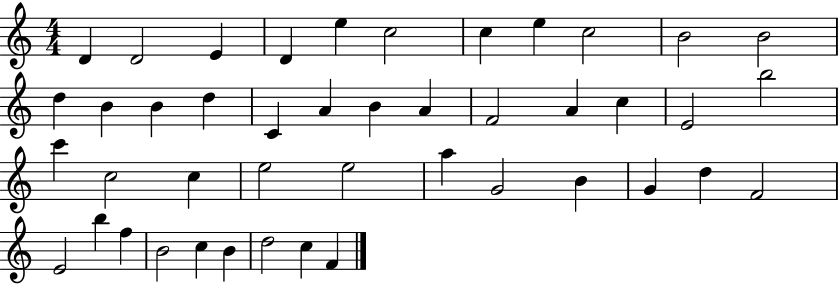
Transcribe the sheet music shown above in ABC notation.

X:1
T:
M:4/4
L:1/8
K:C
D2 D4 E2 | D2 e2 c4 | c2 e2 c4 | B4 B4 |
d2 B2 B2 d2 | C2 A2 B2 A2 | F4 A2 c2 | E4 b4 |
c'2 c4 c2 | e4 e4 | a2 G4 B2 | G2 d2 F4 |
E4 b2 f2 | B4 c2 B2 | d4 c2 F2 |]